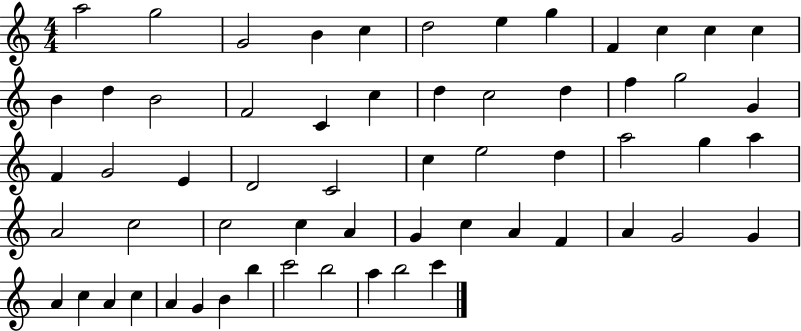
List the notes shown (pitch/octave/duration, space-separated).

A5/h G5/h G4/h B4/q C5/q D5/h E5/q G5/q F4/q C5/q C5/q C5/q B4/q D5/q B4/h F4/h C4/q C5/q D5/q C5/h D5/q F5/q G5/h G4/q F4/q G4/h E4/q D4/h C4/h C5/q E5/h D5/q A5/h G5/q A5/q A4/h C5/h C5/h C5/q A4/q G4/q C5/q A4/q F4/q A4/q G4/h G4/q A4/q C5/q A4/q C5/q A4/q G4/q B4/q B5/q C6/h B5/h A5/q B5/h C6/q